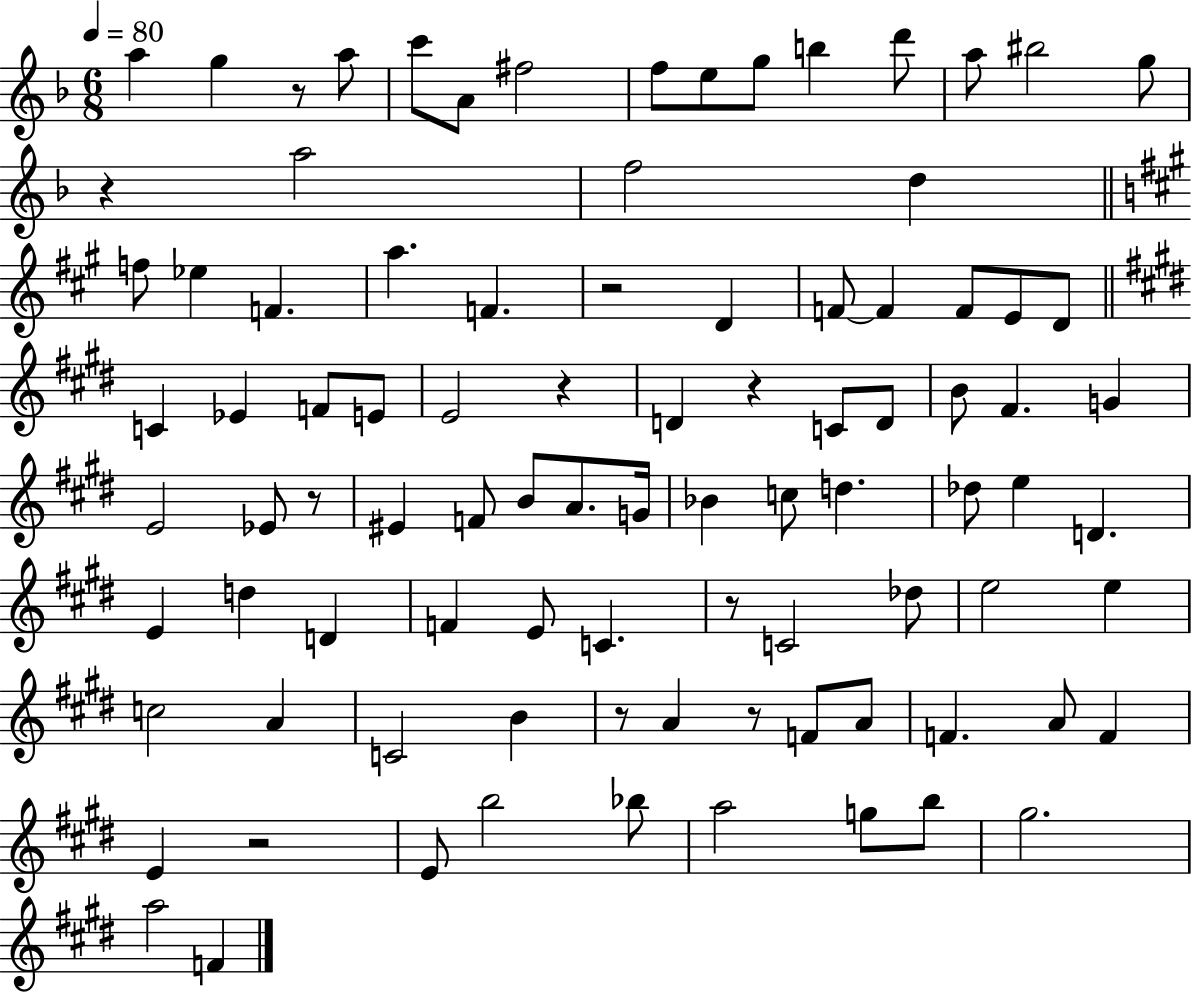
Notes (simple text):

A5/q G5/q R/e A5/e C6/e A4/e F#5/h F5/e E5/e G5/e B5/q D6/e A5/e B#5/h G5/e R/q A5/h F5/h D5/q F5/e Eb5/q F4/q. A5/q. F4/q. R/h D4/q F4/e F4/q F4/e E4/e D4/e C4/q Eb4/q F4/e E4/e E4/h R/q D4/q R/q C4/e D4/e B4/e F#4/q. G4/q E4/h Eb4/e R/e E#4/q F4/e B4/e A4/e. G4/s Bb4/q C5/e D5/q. Db5/e E5/q D4/q. E4/q D5/q D4/q F4/q E4/e C4/q. R/e C4/h Db5/e E5/h E5/q C5/h A4/q C4/h B4/q R/e A4/q R/e F4/e A4/e F4/q. A4/e F4/q E4/q R/h E4/e B5/h Bb5/e A5/h G5/e B5/e G#5/h. A5/h F4/q